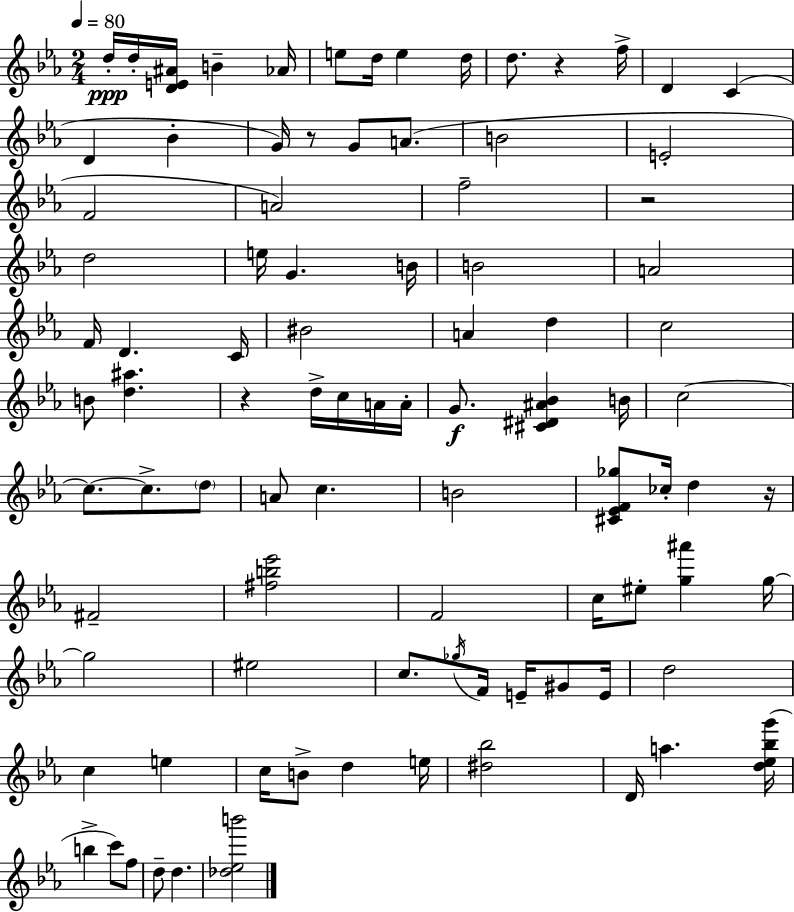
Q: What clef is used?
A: treble